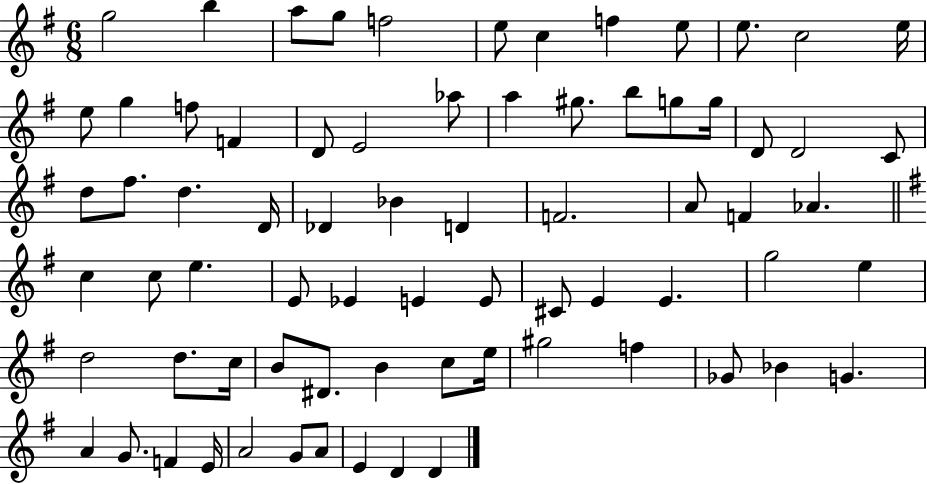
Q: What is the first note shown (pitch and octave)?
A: G5